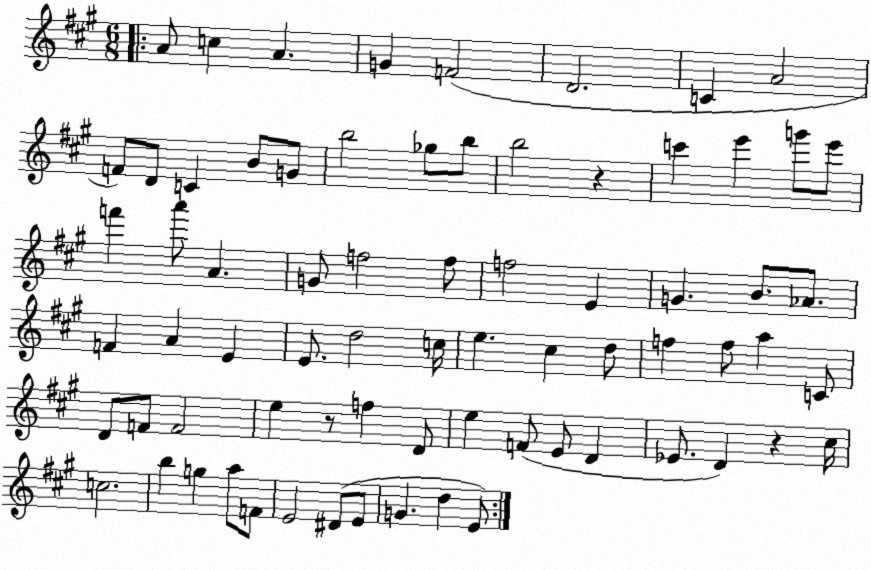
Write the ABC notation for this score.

X:1
T:
M:6/8
L:1/8
K:A
|: A =c2 A3 | =G2 (=F4 | D6 | =C2 A4 |
=F) D =C2 B =G | b4 _g b | b4 z2 | =c'2 e'2 =g' e' |
=f'2 a' A3 | =G =f4 =f | =f4 E2 | =G3 B3/2 _A3/2 |
=F2 A2 E2 | E3/2 d4 =c/2 | e3 c2 d | =f2 =f a2 =C |
D =F =F4 | e2 z =f2 D | e2 (=F E D2 | _E3/2 D2) z2 c/2 |
=c6 | b2 =g2 a =F | E4 (^D E | =G3 d2 E) :|